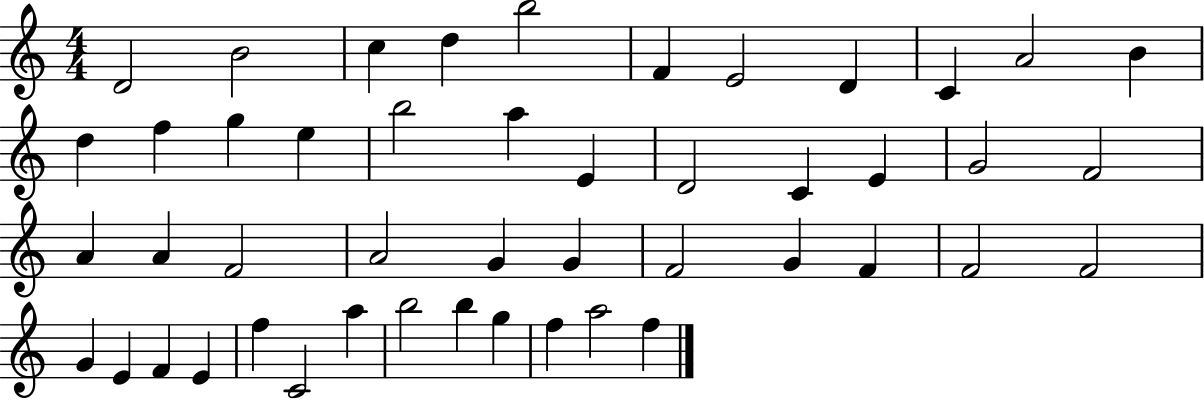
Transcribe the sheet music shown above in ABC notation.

X:1
T:
M:4/4
L:1/8
K:C
D4 B4 | c2 d2 b4 | F2 E4 D2 | C2 A4 B2 |
d2 f2 g2 e2 | b4 a2 E2 | D4 C2 E2 | G4 F4 |
A2 A2 F4 | A4 G2 G2 | F4 G2 F2 | F4 F4 |
G2 E2 F2 E2 | f2 C4 a2 | b4 b2 g2 | f2 a4 f2 |]